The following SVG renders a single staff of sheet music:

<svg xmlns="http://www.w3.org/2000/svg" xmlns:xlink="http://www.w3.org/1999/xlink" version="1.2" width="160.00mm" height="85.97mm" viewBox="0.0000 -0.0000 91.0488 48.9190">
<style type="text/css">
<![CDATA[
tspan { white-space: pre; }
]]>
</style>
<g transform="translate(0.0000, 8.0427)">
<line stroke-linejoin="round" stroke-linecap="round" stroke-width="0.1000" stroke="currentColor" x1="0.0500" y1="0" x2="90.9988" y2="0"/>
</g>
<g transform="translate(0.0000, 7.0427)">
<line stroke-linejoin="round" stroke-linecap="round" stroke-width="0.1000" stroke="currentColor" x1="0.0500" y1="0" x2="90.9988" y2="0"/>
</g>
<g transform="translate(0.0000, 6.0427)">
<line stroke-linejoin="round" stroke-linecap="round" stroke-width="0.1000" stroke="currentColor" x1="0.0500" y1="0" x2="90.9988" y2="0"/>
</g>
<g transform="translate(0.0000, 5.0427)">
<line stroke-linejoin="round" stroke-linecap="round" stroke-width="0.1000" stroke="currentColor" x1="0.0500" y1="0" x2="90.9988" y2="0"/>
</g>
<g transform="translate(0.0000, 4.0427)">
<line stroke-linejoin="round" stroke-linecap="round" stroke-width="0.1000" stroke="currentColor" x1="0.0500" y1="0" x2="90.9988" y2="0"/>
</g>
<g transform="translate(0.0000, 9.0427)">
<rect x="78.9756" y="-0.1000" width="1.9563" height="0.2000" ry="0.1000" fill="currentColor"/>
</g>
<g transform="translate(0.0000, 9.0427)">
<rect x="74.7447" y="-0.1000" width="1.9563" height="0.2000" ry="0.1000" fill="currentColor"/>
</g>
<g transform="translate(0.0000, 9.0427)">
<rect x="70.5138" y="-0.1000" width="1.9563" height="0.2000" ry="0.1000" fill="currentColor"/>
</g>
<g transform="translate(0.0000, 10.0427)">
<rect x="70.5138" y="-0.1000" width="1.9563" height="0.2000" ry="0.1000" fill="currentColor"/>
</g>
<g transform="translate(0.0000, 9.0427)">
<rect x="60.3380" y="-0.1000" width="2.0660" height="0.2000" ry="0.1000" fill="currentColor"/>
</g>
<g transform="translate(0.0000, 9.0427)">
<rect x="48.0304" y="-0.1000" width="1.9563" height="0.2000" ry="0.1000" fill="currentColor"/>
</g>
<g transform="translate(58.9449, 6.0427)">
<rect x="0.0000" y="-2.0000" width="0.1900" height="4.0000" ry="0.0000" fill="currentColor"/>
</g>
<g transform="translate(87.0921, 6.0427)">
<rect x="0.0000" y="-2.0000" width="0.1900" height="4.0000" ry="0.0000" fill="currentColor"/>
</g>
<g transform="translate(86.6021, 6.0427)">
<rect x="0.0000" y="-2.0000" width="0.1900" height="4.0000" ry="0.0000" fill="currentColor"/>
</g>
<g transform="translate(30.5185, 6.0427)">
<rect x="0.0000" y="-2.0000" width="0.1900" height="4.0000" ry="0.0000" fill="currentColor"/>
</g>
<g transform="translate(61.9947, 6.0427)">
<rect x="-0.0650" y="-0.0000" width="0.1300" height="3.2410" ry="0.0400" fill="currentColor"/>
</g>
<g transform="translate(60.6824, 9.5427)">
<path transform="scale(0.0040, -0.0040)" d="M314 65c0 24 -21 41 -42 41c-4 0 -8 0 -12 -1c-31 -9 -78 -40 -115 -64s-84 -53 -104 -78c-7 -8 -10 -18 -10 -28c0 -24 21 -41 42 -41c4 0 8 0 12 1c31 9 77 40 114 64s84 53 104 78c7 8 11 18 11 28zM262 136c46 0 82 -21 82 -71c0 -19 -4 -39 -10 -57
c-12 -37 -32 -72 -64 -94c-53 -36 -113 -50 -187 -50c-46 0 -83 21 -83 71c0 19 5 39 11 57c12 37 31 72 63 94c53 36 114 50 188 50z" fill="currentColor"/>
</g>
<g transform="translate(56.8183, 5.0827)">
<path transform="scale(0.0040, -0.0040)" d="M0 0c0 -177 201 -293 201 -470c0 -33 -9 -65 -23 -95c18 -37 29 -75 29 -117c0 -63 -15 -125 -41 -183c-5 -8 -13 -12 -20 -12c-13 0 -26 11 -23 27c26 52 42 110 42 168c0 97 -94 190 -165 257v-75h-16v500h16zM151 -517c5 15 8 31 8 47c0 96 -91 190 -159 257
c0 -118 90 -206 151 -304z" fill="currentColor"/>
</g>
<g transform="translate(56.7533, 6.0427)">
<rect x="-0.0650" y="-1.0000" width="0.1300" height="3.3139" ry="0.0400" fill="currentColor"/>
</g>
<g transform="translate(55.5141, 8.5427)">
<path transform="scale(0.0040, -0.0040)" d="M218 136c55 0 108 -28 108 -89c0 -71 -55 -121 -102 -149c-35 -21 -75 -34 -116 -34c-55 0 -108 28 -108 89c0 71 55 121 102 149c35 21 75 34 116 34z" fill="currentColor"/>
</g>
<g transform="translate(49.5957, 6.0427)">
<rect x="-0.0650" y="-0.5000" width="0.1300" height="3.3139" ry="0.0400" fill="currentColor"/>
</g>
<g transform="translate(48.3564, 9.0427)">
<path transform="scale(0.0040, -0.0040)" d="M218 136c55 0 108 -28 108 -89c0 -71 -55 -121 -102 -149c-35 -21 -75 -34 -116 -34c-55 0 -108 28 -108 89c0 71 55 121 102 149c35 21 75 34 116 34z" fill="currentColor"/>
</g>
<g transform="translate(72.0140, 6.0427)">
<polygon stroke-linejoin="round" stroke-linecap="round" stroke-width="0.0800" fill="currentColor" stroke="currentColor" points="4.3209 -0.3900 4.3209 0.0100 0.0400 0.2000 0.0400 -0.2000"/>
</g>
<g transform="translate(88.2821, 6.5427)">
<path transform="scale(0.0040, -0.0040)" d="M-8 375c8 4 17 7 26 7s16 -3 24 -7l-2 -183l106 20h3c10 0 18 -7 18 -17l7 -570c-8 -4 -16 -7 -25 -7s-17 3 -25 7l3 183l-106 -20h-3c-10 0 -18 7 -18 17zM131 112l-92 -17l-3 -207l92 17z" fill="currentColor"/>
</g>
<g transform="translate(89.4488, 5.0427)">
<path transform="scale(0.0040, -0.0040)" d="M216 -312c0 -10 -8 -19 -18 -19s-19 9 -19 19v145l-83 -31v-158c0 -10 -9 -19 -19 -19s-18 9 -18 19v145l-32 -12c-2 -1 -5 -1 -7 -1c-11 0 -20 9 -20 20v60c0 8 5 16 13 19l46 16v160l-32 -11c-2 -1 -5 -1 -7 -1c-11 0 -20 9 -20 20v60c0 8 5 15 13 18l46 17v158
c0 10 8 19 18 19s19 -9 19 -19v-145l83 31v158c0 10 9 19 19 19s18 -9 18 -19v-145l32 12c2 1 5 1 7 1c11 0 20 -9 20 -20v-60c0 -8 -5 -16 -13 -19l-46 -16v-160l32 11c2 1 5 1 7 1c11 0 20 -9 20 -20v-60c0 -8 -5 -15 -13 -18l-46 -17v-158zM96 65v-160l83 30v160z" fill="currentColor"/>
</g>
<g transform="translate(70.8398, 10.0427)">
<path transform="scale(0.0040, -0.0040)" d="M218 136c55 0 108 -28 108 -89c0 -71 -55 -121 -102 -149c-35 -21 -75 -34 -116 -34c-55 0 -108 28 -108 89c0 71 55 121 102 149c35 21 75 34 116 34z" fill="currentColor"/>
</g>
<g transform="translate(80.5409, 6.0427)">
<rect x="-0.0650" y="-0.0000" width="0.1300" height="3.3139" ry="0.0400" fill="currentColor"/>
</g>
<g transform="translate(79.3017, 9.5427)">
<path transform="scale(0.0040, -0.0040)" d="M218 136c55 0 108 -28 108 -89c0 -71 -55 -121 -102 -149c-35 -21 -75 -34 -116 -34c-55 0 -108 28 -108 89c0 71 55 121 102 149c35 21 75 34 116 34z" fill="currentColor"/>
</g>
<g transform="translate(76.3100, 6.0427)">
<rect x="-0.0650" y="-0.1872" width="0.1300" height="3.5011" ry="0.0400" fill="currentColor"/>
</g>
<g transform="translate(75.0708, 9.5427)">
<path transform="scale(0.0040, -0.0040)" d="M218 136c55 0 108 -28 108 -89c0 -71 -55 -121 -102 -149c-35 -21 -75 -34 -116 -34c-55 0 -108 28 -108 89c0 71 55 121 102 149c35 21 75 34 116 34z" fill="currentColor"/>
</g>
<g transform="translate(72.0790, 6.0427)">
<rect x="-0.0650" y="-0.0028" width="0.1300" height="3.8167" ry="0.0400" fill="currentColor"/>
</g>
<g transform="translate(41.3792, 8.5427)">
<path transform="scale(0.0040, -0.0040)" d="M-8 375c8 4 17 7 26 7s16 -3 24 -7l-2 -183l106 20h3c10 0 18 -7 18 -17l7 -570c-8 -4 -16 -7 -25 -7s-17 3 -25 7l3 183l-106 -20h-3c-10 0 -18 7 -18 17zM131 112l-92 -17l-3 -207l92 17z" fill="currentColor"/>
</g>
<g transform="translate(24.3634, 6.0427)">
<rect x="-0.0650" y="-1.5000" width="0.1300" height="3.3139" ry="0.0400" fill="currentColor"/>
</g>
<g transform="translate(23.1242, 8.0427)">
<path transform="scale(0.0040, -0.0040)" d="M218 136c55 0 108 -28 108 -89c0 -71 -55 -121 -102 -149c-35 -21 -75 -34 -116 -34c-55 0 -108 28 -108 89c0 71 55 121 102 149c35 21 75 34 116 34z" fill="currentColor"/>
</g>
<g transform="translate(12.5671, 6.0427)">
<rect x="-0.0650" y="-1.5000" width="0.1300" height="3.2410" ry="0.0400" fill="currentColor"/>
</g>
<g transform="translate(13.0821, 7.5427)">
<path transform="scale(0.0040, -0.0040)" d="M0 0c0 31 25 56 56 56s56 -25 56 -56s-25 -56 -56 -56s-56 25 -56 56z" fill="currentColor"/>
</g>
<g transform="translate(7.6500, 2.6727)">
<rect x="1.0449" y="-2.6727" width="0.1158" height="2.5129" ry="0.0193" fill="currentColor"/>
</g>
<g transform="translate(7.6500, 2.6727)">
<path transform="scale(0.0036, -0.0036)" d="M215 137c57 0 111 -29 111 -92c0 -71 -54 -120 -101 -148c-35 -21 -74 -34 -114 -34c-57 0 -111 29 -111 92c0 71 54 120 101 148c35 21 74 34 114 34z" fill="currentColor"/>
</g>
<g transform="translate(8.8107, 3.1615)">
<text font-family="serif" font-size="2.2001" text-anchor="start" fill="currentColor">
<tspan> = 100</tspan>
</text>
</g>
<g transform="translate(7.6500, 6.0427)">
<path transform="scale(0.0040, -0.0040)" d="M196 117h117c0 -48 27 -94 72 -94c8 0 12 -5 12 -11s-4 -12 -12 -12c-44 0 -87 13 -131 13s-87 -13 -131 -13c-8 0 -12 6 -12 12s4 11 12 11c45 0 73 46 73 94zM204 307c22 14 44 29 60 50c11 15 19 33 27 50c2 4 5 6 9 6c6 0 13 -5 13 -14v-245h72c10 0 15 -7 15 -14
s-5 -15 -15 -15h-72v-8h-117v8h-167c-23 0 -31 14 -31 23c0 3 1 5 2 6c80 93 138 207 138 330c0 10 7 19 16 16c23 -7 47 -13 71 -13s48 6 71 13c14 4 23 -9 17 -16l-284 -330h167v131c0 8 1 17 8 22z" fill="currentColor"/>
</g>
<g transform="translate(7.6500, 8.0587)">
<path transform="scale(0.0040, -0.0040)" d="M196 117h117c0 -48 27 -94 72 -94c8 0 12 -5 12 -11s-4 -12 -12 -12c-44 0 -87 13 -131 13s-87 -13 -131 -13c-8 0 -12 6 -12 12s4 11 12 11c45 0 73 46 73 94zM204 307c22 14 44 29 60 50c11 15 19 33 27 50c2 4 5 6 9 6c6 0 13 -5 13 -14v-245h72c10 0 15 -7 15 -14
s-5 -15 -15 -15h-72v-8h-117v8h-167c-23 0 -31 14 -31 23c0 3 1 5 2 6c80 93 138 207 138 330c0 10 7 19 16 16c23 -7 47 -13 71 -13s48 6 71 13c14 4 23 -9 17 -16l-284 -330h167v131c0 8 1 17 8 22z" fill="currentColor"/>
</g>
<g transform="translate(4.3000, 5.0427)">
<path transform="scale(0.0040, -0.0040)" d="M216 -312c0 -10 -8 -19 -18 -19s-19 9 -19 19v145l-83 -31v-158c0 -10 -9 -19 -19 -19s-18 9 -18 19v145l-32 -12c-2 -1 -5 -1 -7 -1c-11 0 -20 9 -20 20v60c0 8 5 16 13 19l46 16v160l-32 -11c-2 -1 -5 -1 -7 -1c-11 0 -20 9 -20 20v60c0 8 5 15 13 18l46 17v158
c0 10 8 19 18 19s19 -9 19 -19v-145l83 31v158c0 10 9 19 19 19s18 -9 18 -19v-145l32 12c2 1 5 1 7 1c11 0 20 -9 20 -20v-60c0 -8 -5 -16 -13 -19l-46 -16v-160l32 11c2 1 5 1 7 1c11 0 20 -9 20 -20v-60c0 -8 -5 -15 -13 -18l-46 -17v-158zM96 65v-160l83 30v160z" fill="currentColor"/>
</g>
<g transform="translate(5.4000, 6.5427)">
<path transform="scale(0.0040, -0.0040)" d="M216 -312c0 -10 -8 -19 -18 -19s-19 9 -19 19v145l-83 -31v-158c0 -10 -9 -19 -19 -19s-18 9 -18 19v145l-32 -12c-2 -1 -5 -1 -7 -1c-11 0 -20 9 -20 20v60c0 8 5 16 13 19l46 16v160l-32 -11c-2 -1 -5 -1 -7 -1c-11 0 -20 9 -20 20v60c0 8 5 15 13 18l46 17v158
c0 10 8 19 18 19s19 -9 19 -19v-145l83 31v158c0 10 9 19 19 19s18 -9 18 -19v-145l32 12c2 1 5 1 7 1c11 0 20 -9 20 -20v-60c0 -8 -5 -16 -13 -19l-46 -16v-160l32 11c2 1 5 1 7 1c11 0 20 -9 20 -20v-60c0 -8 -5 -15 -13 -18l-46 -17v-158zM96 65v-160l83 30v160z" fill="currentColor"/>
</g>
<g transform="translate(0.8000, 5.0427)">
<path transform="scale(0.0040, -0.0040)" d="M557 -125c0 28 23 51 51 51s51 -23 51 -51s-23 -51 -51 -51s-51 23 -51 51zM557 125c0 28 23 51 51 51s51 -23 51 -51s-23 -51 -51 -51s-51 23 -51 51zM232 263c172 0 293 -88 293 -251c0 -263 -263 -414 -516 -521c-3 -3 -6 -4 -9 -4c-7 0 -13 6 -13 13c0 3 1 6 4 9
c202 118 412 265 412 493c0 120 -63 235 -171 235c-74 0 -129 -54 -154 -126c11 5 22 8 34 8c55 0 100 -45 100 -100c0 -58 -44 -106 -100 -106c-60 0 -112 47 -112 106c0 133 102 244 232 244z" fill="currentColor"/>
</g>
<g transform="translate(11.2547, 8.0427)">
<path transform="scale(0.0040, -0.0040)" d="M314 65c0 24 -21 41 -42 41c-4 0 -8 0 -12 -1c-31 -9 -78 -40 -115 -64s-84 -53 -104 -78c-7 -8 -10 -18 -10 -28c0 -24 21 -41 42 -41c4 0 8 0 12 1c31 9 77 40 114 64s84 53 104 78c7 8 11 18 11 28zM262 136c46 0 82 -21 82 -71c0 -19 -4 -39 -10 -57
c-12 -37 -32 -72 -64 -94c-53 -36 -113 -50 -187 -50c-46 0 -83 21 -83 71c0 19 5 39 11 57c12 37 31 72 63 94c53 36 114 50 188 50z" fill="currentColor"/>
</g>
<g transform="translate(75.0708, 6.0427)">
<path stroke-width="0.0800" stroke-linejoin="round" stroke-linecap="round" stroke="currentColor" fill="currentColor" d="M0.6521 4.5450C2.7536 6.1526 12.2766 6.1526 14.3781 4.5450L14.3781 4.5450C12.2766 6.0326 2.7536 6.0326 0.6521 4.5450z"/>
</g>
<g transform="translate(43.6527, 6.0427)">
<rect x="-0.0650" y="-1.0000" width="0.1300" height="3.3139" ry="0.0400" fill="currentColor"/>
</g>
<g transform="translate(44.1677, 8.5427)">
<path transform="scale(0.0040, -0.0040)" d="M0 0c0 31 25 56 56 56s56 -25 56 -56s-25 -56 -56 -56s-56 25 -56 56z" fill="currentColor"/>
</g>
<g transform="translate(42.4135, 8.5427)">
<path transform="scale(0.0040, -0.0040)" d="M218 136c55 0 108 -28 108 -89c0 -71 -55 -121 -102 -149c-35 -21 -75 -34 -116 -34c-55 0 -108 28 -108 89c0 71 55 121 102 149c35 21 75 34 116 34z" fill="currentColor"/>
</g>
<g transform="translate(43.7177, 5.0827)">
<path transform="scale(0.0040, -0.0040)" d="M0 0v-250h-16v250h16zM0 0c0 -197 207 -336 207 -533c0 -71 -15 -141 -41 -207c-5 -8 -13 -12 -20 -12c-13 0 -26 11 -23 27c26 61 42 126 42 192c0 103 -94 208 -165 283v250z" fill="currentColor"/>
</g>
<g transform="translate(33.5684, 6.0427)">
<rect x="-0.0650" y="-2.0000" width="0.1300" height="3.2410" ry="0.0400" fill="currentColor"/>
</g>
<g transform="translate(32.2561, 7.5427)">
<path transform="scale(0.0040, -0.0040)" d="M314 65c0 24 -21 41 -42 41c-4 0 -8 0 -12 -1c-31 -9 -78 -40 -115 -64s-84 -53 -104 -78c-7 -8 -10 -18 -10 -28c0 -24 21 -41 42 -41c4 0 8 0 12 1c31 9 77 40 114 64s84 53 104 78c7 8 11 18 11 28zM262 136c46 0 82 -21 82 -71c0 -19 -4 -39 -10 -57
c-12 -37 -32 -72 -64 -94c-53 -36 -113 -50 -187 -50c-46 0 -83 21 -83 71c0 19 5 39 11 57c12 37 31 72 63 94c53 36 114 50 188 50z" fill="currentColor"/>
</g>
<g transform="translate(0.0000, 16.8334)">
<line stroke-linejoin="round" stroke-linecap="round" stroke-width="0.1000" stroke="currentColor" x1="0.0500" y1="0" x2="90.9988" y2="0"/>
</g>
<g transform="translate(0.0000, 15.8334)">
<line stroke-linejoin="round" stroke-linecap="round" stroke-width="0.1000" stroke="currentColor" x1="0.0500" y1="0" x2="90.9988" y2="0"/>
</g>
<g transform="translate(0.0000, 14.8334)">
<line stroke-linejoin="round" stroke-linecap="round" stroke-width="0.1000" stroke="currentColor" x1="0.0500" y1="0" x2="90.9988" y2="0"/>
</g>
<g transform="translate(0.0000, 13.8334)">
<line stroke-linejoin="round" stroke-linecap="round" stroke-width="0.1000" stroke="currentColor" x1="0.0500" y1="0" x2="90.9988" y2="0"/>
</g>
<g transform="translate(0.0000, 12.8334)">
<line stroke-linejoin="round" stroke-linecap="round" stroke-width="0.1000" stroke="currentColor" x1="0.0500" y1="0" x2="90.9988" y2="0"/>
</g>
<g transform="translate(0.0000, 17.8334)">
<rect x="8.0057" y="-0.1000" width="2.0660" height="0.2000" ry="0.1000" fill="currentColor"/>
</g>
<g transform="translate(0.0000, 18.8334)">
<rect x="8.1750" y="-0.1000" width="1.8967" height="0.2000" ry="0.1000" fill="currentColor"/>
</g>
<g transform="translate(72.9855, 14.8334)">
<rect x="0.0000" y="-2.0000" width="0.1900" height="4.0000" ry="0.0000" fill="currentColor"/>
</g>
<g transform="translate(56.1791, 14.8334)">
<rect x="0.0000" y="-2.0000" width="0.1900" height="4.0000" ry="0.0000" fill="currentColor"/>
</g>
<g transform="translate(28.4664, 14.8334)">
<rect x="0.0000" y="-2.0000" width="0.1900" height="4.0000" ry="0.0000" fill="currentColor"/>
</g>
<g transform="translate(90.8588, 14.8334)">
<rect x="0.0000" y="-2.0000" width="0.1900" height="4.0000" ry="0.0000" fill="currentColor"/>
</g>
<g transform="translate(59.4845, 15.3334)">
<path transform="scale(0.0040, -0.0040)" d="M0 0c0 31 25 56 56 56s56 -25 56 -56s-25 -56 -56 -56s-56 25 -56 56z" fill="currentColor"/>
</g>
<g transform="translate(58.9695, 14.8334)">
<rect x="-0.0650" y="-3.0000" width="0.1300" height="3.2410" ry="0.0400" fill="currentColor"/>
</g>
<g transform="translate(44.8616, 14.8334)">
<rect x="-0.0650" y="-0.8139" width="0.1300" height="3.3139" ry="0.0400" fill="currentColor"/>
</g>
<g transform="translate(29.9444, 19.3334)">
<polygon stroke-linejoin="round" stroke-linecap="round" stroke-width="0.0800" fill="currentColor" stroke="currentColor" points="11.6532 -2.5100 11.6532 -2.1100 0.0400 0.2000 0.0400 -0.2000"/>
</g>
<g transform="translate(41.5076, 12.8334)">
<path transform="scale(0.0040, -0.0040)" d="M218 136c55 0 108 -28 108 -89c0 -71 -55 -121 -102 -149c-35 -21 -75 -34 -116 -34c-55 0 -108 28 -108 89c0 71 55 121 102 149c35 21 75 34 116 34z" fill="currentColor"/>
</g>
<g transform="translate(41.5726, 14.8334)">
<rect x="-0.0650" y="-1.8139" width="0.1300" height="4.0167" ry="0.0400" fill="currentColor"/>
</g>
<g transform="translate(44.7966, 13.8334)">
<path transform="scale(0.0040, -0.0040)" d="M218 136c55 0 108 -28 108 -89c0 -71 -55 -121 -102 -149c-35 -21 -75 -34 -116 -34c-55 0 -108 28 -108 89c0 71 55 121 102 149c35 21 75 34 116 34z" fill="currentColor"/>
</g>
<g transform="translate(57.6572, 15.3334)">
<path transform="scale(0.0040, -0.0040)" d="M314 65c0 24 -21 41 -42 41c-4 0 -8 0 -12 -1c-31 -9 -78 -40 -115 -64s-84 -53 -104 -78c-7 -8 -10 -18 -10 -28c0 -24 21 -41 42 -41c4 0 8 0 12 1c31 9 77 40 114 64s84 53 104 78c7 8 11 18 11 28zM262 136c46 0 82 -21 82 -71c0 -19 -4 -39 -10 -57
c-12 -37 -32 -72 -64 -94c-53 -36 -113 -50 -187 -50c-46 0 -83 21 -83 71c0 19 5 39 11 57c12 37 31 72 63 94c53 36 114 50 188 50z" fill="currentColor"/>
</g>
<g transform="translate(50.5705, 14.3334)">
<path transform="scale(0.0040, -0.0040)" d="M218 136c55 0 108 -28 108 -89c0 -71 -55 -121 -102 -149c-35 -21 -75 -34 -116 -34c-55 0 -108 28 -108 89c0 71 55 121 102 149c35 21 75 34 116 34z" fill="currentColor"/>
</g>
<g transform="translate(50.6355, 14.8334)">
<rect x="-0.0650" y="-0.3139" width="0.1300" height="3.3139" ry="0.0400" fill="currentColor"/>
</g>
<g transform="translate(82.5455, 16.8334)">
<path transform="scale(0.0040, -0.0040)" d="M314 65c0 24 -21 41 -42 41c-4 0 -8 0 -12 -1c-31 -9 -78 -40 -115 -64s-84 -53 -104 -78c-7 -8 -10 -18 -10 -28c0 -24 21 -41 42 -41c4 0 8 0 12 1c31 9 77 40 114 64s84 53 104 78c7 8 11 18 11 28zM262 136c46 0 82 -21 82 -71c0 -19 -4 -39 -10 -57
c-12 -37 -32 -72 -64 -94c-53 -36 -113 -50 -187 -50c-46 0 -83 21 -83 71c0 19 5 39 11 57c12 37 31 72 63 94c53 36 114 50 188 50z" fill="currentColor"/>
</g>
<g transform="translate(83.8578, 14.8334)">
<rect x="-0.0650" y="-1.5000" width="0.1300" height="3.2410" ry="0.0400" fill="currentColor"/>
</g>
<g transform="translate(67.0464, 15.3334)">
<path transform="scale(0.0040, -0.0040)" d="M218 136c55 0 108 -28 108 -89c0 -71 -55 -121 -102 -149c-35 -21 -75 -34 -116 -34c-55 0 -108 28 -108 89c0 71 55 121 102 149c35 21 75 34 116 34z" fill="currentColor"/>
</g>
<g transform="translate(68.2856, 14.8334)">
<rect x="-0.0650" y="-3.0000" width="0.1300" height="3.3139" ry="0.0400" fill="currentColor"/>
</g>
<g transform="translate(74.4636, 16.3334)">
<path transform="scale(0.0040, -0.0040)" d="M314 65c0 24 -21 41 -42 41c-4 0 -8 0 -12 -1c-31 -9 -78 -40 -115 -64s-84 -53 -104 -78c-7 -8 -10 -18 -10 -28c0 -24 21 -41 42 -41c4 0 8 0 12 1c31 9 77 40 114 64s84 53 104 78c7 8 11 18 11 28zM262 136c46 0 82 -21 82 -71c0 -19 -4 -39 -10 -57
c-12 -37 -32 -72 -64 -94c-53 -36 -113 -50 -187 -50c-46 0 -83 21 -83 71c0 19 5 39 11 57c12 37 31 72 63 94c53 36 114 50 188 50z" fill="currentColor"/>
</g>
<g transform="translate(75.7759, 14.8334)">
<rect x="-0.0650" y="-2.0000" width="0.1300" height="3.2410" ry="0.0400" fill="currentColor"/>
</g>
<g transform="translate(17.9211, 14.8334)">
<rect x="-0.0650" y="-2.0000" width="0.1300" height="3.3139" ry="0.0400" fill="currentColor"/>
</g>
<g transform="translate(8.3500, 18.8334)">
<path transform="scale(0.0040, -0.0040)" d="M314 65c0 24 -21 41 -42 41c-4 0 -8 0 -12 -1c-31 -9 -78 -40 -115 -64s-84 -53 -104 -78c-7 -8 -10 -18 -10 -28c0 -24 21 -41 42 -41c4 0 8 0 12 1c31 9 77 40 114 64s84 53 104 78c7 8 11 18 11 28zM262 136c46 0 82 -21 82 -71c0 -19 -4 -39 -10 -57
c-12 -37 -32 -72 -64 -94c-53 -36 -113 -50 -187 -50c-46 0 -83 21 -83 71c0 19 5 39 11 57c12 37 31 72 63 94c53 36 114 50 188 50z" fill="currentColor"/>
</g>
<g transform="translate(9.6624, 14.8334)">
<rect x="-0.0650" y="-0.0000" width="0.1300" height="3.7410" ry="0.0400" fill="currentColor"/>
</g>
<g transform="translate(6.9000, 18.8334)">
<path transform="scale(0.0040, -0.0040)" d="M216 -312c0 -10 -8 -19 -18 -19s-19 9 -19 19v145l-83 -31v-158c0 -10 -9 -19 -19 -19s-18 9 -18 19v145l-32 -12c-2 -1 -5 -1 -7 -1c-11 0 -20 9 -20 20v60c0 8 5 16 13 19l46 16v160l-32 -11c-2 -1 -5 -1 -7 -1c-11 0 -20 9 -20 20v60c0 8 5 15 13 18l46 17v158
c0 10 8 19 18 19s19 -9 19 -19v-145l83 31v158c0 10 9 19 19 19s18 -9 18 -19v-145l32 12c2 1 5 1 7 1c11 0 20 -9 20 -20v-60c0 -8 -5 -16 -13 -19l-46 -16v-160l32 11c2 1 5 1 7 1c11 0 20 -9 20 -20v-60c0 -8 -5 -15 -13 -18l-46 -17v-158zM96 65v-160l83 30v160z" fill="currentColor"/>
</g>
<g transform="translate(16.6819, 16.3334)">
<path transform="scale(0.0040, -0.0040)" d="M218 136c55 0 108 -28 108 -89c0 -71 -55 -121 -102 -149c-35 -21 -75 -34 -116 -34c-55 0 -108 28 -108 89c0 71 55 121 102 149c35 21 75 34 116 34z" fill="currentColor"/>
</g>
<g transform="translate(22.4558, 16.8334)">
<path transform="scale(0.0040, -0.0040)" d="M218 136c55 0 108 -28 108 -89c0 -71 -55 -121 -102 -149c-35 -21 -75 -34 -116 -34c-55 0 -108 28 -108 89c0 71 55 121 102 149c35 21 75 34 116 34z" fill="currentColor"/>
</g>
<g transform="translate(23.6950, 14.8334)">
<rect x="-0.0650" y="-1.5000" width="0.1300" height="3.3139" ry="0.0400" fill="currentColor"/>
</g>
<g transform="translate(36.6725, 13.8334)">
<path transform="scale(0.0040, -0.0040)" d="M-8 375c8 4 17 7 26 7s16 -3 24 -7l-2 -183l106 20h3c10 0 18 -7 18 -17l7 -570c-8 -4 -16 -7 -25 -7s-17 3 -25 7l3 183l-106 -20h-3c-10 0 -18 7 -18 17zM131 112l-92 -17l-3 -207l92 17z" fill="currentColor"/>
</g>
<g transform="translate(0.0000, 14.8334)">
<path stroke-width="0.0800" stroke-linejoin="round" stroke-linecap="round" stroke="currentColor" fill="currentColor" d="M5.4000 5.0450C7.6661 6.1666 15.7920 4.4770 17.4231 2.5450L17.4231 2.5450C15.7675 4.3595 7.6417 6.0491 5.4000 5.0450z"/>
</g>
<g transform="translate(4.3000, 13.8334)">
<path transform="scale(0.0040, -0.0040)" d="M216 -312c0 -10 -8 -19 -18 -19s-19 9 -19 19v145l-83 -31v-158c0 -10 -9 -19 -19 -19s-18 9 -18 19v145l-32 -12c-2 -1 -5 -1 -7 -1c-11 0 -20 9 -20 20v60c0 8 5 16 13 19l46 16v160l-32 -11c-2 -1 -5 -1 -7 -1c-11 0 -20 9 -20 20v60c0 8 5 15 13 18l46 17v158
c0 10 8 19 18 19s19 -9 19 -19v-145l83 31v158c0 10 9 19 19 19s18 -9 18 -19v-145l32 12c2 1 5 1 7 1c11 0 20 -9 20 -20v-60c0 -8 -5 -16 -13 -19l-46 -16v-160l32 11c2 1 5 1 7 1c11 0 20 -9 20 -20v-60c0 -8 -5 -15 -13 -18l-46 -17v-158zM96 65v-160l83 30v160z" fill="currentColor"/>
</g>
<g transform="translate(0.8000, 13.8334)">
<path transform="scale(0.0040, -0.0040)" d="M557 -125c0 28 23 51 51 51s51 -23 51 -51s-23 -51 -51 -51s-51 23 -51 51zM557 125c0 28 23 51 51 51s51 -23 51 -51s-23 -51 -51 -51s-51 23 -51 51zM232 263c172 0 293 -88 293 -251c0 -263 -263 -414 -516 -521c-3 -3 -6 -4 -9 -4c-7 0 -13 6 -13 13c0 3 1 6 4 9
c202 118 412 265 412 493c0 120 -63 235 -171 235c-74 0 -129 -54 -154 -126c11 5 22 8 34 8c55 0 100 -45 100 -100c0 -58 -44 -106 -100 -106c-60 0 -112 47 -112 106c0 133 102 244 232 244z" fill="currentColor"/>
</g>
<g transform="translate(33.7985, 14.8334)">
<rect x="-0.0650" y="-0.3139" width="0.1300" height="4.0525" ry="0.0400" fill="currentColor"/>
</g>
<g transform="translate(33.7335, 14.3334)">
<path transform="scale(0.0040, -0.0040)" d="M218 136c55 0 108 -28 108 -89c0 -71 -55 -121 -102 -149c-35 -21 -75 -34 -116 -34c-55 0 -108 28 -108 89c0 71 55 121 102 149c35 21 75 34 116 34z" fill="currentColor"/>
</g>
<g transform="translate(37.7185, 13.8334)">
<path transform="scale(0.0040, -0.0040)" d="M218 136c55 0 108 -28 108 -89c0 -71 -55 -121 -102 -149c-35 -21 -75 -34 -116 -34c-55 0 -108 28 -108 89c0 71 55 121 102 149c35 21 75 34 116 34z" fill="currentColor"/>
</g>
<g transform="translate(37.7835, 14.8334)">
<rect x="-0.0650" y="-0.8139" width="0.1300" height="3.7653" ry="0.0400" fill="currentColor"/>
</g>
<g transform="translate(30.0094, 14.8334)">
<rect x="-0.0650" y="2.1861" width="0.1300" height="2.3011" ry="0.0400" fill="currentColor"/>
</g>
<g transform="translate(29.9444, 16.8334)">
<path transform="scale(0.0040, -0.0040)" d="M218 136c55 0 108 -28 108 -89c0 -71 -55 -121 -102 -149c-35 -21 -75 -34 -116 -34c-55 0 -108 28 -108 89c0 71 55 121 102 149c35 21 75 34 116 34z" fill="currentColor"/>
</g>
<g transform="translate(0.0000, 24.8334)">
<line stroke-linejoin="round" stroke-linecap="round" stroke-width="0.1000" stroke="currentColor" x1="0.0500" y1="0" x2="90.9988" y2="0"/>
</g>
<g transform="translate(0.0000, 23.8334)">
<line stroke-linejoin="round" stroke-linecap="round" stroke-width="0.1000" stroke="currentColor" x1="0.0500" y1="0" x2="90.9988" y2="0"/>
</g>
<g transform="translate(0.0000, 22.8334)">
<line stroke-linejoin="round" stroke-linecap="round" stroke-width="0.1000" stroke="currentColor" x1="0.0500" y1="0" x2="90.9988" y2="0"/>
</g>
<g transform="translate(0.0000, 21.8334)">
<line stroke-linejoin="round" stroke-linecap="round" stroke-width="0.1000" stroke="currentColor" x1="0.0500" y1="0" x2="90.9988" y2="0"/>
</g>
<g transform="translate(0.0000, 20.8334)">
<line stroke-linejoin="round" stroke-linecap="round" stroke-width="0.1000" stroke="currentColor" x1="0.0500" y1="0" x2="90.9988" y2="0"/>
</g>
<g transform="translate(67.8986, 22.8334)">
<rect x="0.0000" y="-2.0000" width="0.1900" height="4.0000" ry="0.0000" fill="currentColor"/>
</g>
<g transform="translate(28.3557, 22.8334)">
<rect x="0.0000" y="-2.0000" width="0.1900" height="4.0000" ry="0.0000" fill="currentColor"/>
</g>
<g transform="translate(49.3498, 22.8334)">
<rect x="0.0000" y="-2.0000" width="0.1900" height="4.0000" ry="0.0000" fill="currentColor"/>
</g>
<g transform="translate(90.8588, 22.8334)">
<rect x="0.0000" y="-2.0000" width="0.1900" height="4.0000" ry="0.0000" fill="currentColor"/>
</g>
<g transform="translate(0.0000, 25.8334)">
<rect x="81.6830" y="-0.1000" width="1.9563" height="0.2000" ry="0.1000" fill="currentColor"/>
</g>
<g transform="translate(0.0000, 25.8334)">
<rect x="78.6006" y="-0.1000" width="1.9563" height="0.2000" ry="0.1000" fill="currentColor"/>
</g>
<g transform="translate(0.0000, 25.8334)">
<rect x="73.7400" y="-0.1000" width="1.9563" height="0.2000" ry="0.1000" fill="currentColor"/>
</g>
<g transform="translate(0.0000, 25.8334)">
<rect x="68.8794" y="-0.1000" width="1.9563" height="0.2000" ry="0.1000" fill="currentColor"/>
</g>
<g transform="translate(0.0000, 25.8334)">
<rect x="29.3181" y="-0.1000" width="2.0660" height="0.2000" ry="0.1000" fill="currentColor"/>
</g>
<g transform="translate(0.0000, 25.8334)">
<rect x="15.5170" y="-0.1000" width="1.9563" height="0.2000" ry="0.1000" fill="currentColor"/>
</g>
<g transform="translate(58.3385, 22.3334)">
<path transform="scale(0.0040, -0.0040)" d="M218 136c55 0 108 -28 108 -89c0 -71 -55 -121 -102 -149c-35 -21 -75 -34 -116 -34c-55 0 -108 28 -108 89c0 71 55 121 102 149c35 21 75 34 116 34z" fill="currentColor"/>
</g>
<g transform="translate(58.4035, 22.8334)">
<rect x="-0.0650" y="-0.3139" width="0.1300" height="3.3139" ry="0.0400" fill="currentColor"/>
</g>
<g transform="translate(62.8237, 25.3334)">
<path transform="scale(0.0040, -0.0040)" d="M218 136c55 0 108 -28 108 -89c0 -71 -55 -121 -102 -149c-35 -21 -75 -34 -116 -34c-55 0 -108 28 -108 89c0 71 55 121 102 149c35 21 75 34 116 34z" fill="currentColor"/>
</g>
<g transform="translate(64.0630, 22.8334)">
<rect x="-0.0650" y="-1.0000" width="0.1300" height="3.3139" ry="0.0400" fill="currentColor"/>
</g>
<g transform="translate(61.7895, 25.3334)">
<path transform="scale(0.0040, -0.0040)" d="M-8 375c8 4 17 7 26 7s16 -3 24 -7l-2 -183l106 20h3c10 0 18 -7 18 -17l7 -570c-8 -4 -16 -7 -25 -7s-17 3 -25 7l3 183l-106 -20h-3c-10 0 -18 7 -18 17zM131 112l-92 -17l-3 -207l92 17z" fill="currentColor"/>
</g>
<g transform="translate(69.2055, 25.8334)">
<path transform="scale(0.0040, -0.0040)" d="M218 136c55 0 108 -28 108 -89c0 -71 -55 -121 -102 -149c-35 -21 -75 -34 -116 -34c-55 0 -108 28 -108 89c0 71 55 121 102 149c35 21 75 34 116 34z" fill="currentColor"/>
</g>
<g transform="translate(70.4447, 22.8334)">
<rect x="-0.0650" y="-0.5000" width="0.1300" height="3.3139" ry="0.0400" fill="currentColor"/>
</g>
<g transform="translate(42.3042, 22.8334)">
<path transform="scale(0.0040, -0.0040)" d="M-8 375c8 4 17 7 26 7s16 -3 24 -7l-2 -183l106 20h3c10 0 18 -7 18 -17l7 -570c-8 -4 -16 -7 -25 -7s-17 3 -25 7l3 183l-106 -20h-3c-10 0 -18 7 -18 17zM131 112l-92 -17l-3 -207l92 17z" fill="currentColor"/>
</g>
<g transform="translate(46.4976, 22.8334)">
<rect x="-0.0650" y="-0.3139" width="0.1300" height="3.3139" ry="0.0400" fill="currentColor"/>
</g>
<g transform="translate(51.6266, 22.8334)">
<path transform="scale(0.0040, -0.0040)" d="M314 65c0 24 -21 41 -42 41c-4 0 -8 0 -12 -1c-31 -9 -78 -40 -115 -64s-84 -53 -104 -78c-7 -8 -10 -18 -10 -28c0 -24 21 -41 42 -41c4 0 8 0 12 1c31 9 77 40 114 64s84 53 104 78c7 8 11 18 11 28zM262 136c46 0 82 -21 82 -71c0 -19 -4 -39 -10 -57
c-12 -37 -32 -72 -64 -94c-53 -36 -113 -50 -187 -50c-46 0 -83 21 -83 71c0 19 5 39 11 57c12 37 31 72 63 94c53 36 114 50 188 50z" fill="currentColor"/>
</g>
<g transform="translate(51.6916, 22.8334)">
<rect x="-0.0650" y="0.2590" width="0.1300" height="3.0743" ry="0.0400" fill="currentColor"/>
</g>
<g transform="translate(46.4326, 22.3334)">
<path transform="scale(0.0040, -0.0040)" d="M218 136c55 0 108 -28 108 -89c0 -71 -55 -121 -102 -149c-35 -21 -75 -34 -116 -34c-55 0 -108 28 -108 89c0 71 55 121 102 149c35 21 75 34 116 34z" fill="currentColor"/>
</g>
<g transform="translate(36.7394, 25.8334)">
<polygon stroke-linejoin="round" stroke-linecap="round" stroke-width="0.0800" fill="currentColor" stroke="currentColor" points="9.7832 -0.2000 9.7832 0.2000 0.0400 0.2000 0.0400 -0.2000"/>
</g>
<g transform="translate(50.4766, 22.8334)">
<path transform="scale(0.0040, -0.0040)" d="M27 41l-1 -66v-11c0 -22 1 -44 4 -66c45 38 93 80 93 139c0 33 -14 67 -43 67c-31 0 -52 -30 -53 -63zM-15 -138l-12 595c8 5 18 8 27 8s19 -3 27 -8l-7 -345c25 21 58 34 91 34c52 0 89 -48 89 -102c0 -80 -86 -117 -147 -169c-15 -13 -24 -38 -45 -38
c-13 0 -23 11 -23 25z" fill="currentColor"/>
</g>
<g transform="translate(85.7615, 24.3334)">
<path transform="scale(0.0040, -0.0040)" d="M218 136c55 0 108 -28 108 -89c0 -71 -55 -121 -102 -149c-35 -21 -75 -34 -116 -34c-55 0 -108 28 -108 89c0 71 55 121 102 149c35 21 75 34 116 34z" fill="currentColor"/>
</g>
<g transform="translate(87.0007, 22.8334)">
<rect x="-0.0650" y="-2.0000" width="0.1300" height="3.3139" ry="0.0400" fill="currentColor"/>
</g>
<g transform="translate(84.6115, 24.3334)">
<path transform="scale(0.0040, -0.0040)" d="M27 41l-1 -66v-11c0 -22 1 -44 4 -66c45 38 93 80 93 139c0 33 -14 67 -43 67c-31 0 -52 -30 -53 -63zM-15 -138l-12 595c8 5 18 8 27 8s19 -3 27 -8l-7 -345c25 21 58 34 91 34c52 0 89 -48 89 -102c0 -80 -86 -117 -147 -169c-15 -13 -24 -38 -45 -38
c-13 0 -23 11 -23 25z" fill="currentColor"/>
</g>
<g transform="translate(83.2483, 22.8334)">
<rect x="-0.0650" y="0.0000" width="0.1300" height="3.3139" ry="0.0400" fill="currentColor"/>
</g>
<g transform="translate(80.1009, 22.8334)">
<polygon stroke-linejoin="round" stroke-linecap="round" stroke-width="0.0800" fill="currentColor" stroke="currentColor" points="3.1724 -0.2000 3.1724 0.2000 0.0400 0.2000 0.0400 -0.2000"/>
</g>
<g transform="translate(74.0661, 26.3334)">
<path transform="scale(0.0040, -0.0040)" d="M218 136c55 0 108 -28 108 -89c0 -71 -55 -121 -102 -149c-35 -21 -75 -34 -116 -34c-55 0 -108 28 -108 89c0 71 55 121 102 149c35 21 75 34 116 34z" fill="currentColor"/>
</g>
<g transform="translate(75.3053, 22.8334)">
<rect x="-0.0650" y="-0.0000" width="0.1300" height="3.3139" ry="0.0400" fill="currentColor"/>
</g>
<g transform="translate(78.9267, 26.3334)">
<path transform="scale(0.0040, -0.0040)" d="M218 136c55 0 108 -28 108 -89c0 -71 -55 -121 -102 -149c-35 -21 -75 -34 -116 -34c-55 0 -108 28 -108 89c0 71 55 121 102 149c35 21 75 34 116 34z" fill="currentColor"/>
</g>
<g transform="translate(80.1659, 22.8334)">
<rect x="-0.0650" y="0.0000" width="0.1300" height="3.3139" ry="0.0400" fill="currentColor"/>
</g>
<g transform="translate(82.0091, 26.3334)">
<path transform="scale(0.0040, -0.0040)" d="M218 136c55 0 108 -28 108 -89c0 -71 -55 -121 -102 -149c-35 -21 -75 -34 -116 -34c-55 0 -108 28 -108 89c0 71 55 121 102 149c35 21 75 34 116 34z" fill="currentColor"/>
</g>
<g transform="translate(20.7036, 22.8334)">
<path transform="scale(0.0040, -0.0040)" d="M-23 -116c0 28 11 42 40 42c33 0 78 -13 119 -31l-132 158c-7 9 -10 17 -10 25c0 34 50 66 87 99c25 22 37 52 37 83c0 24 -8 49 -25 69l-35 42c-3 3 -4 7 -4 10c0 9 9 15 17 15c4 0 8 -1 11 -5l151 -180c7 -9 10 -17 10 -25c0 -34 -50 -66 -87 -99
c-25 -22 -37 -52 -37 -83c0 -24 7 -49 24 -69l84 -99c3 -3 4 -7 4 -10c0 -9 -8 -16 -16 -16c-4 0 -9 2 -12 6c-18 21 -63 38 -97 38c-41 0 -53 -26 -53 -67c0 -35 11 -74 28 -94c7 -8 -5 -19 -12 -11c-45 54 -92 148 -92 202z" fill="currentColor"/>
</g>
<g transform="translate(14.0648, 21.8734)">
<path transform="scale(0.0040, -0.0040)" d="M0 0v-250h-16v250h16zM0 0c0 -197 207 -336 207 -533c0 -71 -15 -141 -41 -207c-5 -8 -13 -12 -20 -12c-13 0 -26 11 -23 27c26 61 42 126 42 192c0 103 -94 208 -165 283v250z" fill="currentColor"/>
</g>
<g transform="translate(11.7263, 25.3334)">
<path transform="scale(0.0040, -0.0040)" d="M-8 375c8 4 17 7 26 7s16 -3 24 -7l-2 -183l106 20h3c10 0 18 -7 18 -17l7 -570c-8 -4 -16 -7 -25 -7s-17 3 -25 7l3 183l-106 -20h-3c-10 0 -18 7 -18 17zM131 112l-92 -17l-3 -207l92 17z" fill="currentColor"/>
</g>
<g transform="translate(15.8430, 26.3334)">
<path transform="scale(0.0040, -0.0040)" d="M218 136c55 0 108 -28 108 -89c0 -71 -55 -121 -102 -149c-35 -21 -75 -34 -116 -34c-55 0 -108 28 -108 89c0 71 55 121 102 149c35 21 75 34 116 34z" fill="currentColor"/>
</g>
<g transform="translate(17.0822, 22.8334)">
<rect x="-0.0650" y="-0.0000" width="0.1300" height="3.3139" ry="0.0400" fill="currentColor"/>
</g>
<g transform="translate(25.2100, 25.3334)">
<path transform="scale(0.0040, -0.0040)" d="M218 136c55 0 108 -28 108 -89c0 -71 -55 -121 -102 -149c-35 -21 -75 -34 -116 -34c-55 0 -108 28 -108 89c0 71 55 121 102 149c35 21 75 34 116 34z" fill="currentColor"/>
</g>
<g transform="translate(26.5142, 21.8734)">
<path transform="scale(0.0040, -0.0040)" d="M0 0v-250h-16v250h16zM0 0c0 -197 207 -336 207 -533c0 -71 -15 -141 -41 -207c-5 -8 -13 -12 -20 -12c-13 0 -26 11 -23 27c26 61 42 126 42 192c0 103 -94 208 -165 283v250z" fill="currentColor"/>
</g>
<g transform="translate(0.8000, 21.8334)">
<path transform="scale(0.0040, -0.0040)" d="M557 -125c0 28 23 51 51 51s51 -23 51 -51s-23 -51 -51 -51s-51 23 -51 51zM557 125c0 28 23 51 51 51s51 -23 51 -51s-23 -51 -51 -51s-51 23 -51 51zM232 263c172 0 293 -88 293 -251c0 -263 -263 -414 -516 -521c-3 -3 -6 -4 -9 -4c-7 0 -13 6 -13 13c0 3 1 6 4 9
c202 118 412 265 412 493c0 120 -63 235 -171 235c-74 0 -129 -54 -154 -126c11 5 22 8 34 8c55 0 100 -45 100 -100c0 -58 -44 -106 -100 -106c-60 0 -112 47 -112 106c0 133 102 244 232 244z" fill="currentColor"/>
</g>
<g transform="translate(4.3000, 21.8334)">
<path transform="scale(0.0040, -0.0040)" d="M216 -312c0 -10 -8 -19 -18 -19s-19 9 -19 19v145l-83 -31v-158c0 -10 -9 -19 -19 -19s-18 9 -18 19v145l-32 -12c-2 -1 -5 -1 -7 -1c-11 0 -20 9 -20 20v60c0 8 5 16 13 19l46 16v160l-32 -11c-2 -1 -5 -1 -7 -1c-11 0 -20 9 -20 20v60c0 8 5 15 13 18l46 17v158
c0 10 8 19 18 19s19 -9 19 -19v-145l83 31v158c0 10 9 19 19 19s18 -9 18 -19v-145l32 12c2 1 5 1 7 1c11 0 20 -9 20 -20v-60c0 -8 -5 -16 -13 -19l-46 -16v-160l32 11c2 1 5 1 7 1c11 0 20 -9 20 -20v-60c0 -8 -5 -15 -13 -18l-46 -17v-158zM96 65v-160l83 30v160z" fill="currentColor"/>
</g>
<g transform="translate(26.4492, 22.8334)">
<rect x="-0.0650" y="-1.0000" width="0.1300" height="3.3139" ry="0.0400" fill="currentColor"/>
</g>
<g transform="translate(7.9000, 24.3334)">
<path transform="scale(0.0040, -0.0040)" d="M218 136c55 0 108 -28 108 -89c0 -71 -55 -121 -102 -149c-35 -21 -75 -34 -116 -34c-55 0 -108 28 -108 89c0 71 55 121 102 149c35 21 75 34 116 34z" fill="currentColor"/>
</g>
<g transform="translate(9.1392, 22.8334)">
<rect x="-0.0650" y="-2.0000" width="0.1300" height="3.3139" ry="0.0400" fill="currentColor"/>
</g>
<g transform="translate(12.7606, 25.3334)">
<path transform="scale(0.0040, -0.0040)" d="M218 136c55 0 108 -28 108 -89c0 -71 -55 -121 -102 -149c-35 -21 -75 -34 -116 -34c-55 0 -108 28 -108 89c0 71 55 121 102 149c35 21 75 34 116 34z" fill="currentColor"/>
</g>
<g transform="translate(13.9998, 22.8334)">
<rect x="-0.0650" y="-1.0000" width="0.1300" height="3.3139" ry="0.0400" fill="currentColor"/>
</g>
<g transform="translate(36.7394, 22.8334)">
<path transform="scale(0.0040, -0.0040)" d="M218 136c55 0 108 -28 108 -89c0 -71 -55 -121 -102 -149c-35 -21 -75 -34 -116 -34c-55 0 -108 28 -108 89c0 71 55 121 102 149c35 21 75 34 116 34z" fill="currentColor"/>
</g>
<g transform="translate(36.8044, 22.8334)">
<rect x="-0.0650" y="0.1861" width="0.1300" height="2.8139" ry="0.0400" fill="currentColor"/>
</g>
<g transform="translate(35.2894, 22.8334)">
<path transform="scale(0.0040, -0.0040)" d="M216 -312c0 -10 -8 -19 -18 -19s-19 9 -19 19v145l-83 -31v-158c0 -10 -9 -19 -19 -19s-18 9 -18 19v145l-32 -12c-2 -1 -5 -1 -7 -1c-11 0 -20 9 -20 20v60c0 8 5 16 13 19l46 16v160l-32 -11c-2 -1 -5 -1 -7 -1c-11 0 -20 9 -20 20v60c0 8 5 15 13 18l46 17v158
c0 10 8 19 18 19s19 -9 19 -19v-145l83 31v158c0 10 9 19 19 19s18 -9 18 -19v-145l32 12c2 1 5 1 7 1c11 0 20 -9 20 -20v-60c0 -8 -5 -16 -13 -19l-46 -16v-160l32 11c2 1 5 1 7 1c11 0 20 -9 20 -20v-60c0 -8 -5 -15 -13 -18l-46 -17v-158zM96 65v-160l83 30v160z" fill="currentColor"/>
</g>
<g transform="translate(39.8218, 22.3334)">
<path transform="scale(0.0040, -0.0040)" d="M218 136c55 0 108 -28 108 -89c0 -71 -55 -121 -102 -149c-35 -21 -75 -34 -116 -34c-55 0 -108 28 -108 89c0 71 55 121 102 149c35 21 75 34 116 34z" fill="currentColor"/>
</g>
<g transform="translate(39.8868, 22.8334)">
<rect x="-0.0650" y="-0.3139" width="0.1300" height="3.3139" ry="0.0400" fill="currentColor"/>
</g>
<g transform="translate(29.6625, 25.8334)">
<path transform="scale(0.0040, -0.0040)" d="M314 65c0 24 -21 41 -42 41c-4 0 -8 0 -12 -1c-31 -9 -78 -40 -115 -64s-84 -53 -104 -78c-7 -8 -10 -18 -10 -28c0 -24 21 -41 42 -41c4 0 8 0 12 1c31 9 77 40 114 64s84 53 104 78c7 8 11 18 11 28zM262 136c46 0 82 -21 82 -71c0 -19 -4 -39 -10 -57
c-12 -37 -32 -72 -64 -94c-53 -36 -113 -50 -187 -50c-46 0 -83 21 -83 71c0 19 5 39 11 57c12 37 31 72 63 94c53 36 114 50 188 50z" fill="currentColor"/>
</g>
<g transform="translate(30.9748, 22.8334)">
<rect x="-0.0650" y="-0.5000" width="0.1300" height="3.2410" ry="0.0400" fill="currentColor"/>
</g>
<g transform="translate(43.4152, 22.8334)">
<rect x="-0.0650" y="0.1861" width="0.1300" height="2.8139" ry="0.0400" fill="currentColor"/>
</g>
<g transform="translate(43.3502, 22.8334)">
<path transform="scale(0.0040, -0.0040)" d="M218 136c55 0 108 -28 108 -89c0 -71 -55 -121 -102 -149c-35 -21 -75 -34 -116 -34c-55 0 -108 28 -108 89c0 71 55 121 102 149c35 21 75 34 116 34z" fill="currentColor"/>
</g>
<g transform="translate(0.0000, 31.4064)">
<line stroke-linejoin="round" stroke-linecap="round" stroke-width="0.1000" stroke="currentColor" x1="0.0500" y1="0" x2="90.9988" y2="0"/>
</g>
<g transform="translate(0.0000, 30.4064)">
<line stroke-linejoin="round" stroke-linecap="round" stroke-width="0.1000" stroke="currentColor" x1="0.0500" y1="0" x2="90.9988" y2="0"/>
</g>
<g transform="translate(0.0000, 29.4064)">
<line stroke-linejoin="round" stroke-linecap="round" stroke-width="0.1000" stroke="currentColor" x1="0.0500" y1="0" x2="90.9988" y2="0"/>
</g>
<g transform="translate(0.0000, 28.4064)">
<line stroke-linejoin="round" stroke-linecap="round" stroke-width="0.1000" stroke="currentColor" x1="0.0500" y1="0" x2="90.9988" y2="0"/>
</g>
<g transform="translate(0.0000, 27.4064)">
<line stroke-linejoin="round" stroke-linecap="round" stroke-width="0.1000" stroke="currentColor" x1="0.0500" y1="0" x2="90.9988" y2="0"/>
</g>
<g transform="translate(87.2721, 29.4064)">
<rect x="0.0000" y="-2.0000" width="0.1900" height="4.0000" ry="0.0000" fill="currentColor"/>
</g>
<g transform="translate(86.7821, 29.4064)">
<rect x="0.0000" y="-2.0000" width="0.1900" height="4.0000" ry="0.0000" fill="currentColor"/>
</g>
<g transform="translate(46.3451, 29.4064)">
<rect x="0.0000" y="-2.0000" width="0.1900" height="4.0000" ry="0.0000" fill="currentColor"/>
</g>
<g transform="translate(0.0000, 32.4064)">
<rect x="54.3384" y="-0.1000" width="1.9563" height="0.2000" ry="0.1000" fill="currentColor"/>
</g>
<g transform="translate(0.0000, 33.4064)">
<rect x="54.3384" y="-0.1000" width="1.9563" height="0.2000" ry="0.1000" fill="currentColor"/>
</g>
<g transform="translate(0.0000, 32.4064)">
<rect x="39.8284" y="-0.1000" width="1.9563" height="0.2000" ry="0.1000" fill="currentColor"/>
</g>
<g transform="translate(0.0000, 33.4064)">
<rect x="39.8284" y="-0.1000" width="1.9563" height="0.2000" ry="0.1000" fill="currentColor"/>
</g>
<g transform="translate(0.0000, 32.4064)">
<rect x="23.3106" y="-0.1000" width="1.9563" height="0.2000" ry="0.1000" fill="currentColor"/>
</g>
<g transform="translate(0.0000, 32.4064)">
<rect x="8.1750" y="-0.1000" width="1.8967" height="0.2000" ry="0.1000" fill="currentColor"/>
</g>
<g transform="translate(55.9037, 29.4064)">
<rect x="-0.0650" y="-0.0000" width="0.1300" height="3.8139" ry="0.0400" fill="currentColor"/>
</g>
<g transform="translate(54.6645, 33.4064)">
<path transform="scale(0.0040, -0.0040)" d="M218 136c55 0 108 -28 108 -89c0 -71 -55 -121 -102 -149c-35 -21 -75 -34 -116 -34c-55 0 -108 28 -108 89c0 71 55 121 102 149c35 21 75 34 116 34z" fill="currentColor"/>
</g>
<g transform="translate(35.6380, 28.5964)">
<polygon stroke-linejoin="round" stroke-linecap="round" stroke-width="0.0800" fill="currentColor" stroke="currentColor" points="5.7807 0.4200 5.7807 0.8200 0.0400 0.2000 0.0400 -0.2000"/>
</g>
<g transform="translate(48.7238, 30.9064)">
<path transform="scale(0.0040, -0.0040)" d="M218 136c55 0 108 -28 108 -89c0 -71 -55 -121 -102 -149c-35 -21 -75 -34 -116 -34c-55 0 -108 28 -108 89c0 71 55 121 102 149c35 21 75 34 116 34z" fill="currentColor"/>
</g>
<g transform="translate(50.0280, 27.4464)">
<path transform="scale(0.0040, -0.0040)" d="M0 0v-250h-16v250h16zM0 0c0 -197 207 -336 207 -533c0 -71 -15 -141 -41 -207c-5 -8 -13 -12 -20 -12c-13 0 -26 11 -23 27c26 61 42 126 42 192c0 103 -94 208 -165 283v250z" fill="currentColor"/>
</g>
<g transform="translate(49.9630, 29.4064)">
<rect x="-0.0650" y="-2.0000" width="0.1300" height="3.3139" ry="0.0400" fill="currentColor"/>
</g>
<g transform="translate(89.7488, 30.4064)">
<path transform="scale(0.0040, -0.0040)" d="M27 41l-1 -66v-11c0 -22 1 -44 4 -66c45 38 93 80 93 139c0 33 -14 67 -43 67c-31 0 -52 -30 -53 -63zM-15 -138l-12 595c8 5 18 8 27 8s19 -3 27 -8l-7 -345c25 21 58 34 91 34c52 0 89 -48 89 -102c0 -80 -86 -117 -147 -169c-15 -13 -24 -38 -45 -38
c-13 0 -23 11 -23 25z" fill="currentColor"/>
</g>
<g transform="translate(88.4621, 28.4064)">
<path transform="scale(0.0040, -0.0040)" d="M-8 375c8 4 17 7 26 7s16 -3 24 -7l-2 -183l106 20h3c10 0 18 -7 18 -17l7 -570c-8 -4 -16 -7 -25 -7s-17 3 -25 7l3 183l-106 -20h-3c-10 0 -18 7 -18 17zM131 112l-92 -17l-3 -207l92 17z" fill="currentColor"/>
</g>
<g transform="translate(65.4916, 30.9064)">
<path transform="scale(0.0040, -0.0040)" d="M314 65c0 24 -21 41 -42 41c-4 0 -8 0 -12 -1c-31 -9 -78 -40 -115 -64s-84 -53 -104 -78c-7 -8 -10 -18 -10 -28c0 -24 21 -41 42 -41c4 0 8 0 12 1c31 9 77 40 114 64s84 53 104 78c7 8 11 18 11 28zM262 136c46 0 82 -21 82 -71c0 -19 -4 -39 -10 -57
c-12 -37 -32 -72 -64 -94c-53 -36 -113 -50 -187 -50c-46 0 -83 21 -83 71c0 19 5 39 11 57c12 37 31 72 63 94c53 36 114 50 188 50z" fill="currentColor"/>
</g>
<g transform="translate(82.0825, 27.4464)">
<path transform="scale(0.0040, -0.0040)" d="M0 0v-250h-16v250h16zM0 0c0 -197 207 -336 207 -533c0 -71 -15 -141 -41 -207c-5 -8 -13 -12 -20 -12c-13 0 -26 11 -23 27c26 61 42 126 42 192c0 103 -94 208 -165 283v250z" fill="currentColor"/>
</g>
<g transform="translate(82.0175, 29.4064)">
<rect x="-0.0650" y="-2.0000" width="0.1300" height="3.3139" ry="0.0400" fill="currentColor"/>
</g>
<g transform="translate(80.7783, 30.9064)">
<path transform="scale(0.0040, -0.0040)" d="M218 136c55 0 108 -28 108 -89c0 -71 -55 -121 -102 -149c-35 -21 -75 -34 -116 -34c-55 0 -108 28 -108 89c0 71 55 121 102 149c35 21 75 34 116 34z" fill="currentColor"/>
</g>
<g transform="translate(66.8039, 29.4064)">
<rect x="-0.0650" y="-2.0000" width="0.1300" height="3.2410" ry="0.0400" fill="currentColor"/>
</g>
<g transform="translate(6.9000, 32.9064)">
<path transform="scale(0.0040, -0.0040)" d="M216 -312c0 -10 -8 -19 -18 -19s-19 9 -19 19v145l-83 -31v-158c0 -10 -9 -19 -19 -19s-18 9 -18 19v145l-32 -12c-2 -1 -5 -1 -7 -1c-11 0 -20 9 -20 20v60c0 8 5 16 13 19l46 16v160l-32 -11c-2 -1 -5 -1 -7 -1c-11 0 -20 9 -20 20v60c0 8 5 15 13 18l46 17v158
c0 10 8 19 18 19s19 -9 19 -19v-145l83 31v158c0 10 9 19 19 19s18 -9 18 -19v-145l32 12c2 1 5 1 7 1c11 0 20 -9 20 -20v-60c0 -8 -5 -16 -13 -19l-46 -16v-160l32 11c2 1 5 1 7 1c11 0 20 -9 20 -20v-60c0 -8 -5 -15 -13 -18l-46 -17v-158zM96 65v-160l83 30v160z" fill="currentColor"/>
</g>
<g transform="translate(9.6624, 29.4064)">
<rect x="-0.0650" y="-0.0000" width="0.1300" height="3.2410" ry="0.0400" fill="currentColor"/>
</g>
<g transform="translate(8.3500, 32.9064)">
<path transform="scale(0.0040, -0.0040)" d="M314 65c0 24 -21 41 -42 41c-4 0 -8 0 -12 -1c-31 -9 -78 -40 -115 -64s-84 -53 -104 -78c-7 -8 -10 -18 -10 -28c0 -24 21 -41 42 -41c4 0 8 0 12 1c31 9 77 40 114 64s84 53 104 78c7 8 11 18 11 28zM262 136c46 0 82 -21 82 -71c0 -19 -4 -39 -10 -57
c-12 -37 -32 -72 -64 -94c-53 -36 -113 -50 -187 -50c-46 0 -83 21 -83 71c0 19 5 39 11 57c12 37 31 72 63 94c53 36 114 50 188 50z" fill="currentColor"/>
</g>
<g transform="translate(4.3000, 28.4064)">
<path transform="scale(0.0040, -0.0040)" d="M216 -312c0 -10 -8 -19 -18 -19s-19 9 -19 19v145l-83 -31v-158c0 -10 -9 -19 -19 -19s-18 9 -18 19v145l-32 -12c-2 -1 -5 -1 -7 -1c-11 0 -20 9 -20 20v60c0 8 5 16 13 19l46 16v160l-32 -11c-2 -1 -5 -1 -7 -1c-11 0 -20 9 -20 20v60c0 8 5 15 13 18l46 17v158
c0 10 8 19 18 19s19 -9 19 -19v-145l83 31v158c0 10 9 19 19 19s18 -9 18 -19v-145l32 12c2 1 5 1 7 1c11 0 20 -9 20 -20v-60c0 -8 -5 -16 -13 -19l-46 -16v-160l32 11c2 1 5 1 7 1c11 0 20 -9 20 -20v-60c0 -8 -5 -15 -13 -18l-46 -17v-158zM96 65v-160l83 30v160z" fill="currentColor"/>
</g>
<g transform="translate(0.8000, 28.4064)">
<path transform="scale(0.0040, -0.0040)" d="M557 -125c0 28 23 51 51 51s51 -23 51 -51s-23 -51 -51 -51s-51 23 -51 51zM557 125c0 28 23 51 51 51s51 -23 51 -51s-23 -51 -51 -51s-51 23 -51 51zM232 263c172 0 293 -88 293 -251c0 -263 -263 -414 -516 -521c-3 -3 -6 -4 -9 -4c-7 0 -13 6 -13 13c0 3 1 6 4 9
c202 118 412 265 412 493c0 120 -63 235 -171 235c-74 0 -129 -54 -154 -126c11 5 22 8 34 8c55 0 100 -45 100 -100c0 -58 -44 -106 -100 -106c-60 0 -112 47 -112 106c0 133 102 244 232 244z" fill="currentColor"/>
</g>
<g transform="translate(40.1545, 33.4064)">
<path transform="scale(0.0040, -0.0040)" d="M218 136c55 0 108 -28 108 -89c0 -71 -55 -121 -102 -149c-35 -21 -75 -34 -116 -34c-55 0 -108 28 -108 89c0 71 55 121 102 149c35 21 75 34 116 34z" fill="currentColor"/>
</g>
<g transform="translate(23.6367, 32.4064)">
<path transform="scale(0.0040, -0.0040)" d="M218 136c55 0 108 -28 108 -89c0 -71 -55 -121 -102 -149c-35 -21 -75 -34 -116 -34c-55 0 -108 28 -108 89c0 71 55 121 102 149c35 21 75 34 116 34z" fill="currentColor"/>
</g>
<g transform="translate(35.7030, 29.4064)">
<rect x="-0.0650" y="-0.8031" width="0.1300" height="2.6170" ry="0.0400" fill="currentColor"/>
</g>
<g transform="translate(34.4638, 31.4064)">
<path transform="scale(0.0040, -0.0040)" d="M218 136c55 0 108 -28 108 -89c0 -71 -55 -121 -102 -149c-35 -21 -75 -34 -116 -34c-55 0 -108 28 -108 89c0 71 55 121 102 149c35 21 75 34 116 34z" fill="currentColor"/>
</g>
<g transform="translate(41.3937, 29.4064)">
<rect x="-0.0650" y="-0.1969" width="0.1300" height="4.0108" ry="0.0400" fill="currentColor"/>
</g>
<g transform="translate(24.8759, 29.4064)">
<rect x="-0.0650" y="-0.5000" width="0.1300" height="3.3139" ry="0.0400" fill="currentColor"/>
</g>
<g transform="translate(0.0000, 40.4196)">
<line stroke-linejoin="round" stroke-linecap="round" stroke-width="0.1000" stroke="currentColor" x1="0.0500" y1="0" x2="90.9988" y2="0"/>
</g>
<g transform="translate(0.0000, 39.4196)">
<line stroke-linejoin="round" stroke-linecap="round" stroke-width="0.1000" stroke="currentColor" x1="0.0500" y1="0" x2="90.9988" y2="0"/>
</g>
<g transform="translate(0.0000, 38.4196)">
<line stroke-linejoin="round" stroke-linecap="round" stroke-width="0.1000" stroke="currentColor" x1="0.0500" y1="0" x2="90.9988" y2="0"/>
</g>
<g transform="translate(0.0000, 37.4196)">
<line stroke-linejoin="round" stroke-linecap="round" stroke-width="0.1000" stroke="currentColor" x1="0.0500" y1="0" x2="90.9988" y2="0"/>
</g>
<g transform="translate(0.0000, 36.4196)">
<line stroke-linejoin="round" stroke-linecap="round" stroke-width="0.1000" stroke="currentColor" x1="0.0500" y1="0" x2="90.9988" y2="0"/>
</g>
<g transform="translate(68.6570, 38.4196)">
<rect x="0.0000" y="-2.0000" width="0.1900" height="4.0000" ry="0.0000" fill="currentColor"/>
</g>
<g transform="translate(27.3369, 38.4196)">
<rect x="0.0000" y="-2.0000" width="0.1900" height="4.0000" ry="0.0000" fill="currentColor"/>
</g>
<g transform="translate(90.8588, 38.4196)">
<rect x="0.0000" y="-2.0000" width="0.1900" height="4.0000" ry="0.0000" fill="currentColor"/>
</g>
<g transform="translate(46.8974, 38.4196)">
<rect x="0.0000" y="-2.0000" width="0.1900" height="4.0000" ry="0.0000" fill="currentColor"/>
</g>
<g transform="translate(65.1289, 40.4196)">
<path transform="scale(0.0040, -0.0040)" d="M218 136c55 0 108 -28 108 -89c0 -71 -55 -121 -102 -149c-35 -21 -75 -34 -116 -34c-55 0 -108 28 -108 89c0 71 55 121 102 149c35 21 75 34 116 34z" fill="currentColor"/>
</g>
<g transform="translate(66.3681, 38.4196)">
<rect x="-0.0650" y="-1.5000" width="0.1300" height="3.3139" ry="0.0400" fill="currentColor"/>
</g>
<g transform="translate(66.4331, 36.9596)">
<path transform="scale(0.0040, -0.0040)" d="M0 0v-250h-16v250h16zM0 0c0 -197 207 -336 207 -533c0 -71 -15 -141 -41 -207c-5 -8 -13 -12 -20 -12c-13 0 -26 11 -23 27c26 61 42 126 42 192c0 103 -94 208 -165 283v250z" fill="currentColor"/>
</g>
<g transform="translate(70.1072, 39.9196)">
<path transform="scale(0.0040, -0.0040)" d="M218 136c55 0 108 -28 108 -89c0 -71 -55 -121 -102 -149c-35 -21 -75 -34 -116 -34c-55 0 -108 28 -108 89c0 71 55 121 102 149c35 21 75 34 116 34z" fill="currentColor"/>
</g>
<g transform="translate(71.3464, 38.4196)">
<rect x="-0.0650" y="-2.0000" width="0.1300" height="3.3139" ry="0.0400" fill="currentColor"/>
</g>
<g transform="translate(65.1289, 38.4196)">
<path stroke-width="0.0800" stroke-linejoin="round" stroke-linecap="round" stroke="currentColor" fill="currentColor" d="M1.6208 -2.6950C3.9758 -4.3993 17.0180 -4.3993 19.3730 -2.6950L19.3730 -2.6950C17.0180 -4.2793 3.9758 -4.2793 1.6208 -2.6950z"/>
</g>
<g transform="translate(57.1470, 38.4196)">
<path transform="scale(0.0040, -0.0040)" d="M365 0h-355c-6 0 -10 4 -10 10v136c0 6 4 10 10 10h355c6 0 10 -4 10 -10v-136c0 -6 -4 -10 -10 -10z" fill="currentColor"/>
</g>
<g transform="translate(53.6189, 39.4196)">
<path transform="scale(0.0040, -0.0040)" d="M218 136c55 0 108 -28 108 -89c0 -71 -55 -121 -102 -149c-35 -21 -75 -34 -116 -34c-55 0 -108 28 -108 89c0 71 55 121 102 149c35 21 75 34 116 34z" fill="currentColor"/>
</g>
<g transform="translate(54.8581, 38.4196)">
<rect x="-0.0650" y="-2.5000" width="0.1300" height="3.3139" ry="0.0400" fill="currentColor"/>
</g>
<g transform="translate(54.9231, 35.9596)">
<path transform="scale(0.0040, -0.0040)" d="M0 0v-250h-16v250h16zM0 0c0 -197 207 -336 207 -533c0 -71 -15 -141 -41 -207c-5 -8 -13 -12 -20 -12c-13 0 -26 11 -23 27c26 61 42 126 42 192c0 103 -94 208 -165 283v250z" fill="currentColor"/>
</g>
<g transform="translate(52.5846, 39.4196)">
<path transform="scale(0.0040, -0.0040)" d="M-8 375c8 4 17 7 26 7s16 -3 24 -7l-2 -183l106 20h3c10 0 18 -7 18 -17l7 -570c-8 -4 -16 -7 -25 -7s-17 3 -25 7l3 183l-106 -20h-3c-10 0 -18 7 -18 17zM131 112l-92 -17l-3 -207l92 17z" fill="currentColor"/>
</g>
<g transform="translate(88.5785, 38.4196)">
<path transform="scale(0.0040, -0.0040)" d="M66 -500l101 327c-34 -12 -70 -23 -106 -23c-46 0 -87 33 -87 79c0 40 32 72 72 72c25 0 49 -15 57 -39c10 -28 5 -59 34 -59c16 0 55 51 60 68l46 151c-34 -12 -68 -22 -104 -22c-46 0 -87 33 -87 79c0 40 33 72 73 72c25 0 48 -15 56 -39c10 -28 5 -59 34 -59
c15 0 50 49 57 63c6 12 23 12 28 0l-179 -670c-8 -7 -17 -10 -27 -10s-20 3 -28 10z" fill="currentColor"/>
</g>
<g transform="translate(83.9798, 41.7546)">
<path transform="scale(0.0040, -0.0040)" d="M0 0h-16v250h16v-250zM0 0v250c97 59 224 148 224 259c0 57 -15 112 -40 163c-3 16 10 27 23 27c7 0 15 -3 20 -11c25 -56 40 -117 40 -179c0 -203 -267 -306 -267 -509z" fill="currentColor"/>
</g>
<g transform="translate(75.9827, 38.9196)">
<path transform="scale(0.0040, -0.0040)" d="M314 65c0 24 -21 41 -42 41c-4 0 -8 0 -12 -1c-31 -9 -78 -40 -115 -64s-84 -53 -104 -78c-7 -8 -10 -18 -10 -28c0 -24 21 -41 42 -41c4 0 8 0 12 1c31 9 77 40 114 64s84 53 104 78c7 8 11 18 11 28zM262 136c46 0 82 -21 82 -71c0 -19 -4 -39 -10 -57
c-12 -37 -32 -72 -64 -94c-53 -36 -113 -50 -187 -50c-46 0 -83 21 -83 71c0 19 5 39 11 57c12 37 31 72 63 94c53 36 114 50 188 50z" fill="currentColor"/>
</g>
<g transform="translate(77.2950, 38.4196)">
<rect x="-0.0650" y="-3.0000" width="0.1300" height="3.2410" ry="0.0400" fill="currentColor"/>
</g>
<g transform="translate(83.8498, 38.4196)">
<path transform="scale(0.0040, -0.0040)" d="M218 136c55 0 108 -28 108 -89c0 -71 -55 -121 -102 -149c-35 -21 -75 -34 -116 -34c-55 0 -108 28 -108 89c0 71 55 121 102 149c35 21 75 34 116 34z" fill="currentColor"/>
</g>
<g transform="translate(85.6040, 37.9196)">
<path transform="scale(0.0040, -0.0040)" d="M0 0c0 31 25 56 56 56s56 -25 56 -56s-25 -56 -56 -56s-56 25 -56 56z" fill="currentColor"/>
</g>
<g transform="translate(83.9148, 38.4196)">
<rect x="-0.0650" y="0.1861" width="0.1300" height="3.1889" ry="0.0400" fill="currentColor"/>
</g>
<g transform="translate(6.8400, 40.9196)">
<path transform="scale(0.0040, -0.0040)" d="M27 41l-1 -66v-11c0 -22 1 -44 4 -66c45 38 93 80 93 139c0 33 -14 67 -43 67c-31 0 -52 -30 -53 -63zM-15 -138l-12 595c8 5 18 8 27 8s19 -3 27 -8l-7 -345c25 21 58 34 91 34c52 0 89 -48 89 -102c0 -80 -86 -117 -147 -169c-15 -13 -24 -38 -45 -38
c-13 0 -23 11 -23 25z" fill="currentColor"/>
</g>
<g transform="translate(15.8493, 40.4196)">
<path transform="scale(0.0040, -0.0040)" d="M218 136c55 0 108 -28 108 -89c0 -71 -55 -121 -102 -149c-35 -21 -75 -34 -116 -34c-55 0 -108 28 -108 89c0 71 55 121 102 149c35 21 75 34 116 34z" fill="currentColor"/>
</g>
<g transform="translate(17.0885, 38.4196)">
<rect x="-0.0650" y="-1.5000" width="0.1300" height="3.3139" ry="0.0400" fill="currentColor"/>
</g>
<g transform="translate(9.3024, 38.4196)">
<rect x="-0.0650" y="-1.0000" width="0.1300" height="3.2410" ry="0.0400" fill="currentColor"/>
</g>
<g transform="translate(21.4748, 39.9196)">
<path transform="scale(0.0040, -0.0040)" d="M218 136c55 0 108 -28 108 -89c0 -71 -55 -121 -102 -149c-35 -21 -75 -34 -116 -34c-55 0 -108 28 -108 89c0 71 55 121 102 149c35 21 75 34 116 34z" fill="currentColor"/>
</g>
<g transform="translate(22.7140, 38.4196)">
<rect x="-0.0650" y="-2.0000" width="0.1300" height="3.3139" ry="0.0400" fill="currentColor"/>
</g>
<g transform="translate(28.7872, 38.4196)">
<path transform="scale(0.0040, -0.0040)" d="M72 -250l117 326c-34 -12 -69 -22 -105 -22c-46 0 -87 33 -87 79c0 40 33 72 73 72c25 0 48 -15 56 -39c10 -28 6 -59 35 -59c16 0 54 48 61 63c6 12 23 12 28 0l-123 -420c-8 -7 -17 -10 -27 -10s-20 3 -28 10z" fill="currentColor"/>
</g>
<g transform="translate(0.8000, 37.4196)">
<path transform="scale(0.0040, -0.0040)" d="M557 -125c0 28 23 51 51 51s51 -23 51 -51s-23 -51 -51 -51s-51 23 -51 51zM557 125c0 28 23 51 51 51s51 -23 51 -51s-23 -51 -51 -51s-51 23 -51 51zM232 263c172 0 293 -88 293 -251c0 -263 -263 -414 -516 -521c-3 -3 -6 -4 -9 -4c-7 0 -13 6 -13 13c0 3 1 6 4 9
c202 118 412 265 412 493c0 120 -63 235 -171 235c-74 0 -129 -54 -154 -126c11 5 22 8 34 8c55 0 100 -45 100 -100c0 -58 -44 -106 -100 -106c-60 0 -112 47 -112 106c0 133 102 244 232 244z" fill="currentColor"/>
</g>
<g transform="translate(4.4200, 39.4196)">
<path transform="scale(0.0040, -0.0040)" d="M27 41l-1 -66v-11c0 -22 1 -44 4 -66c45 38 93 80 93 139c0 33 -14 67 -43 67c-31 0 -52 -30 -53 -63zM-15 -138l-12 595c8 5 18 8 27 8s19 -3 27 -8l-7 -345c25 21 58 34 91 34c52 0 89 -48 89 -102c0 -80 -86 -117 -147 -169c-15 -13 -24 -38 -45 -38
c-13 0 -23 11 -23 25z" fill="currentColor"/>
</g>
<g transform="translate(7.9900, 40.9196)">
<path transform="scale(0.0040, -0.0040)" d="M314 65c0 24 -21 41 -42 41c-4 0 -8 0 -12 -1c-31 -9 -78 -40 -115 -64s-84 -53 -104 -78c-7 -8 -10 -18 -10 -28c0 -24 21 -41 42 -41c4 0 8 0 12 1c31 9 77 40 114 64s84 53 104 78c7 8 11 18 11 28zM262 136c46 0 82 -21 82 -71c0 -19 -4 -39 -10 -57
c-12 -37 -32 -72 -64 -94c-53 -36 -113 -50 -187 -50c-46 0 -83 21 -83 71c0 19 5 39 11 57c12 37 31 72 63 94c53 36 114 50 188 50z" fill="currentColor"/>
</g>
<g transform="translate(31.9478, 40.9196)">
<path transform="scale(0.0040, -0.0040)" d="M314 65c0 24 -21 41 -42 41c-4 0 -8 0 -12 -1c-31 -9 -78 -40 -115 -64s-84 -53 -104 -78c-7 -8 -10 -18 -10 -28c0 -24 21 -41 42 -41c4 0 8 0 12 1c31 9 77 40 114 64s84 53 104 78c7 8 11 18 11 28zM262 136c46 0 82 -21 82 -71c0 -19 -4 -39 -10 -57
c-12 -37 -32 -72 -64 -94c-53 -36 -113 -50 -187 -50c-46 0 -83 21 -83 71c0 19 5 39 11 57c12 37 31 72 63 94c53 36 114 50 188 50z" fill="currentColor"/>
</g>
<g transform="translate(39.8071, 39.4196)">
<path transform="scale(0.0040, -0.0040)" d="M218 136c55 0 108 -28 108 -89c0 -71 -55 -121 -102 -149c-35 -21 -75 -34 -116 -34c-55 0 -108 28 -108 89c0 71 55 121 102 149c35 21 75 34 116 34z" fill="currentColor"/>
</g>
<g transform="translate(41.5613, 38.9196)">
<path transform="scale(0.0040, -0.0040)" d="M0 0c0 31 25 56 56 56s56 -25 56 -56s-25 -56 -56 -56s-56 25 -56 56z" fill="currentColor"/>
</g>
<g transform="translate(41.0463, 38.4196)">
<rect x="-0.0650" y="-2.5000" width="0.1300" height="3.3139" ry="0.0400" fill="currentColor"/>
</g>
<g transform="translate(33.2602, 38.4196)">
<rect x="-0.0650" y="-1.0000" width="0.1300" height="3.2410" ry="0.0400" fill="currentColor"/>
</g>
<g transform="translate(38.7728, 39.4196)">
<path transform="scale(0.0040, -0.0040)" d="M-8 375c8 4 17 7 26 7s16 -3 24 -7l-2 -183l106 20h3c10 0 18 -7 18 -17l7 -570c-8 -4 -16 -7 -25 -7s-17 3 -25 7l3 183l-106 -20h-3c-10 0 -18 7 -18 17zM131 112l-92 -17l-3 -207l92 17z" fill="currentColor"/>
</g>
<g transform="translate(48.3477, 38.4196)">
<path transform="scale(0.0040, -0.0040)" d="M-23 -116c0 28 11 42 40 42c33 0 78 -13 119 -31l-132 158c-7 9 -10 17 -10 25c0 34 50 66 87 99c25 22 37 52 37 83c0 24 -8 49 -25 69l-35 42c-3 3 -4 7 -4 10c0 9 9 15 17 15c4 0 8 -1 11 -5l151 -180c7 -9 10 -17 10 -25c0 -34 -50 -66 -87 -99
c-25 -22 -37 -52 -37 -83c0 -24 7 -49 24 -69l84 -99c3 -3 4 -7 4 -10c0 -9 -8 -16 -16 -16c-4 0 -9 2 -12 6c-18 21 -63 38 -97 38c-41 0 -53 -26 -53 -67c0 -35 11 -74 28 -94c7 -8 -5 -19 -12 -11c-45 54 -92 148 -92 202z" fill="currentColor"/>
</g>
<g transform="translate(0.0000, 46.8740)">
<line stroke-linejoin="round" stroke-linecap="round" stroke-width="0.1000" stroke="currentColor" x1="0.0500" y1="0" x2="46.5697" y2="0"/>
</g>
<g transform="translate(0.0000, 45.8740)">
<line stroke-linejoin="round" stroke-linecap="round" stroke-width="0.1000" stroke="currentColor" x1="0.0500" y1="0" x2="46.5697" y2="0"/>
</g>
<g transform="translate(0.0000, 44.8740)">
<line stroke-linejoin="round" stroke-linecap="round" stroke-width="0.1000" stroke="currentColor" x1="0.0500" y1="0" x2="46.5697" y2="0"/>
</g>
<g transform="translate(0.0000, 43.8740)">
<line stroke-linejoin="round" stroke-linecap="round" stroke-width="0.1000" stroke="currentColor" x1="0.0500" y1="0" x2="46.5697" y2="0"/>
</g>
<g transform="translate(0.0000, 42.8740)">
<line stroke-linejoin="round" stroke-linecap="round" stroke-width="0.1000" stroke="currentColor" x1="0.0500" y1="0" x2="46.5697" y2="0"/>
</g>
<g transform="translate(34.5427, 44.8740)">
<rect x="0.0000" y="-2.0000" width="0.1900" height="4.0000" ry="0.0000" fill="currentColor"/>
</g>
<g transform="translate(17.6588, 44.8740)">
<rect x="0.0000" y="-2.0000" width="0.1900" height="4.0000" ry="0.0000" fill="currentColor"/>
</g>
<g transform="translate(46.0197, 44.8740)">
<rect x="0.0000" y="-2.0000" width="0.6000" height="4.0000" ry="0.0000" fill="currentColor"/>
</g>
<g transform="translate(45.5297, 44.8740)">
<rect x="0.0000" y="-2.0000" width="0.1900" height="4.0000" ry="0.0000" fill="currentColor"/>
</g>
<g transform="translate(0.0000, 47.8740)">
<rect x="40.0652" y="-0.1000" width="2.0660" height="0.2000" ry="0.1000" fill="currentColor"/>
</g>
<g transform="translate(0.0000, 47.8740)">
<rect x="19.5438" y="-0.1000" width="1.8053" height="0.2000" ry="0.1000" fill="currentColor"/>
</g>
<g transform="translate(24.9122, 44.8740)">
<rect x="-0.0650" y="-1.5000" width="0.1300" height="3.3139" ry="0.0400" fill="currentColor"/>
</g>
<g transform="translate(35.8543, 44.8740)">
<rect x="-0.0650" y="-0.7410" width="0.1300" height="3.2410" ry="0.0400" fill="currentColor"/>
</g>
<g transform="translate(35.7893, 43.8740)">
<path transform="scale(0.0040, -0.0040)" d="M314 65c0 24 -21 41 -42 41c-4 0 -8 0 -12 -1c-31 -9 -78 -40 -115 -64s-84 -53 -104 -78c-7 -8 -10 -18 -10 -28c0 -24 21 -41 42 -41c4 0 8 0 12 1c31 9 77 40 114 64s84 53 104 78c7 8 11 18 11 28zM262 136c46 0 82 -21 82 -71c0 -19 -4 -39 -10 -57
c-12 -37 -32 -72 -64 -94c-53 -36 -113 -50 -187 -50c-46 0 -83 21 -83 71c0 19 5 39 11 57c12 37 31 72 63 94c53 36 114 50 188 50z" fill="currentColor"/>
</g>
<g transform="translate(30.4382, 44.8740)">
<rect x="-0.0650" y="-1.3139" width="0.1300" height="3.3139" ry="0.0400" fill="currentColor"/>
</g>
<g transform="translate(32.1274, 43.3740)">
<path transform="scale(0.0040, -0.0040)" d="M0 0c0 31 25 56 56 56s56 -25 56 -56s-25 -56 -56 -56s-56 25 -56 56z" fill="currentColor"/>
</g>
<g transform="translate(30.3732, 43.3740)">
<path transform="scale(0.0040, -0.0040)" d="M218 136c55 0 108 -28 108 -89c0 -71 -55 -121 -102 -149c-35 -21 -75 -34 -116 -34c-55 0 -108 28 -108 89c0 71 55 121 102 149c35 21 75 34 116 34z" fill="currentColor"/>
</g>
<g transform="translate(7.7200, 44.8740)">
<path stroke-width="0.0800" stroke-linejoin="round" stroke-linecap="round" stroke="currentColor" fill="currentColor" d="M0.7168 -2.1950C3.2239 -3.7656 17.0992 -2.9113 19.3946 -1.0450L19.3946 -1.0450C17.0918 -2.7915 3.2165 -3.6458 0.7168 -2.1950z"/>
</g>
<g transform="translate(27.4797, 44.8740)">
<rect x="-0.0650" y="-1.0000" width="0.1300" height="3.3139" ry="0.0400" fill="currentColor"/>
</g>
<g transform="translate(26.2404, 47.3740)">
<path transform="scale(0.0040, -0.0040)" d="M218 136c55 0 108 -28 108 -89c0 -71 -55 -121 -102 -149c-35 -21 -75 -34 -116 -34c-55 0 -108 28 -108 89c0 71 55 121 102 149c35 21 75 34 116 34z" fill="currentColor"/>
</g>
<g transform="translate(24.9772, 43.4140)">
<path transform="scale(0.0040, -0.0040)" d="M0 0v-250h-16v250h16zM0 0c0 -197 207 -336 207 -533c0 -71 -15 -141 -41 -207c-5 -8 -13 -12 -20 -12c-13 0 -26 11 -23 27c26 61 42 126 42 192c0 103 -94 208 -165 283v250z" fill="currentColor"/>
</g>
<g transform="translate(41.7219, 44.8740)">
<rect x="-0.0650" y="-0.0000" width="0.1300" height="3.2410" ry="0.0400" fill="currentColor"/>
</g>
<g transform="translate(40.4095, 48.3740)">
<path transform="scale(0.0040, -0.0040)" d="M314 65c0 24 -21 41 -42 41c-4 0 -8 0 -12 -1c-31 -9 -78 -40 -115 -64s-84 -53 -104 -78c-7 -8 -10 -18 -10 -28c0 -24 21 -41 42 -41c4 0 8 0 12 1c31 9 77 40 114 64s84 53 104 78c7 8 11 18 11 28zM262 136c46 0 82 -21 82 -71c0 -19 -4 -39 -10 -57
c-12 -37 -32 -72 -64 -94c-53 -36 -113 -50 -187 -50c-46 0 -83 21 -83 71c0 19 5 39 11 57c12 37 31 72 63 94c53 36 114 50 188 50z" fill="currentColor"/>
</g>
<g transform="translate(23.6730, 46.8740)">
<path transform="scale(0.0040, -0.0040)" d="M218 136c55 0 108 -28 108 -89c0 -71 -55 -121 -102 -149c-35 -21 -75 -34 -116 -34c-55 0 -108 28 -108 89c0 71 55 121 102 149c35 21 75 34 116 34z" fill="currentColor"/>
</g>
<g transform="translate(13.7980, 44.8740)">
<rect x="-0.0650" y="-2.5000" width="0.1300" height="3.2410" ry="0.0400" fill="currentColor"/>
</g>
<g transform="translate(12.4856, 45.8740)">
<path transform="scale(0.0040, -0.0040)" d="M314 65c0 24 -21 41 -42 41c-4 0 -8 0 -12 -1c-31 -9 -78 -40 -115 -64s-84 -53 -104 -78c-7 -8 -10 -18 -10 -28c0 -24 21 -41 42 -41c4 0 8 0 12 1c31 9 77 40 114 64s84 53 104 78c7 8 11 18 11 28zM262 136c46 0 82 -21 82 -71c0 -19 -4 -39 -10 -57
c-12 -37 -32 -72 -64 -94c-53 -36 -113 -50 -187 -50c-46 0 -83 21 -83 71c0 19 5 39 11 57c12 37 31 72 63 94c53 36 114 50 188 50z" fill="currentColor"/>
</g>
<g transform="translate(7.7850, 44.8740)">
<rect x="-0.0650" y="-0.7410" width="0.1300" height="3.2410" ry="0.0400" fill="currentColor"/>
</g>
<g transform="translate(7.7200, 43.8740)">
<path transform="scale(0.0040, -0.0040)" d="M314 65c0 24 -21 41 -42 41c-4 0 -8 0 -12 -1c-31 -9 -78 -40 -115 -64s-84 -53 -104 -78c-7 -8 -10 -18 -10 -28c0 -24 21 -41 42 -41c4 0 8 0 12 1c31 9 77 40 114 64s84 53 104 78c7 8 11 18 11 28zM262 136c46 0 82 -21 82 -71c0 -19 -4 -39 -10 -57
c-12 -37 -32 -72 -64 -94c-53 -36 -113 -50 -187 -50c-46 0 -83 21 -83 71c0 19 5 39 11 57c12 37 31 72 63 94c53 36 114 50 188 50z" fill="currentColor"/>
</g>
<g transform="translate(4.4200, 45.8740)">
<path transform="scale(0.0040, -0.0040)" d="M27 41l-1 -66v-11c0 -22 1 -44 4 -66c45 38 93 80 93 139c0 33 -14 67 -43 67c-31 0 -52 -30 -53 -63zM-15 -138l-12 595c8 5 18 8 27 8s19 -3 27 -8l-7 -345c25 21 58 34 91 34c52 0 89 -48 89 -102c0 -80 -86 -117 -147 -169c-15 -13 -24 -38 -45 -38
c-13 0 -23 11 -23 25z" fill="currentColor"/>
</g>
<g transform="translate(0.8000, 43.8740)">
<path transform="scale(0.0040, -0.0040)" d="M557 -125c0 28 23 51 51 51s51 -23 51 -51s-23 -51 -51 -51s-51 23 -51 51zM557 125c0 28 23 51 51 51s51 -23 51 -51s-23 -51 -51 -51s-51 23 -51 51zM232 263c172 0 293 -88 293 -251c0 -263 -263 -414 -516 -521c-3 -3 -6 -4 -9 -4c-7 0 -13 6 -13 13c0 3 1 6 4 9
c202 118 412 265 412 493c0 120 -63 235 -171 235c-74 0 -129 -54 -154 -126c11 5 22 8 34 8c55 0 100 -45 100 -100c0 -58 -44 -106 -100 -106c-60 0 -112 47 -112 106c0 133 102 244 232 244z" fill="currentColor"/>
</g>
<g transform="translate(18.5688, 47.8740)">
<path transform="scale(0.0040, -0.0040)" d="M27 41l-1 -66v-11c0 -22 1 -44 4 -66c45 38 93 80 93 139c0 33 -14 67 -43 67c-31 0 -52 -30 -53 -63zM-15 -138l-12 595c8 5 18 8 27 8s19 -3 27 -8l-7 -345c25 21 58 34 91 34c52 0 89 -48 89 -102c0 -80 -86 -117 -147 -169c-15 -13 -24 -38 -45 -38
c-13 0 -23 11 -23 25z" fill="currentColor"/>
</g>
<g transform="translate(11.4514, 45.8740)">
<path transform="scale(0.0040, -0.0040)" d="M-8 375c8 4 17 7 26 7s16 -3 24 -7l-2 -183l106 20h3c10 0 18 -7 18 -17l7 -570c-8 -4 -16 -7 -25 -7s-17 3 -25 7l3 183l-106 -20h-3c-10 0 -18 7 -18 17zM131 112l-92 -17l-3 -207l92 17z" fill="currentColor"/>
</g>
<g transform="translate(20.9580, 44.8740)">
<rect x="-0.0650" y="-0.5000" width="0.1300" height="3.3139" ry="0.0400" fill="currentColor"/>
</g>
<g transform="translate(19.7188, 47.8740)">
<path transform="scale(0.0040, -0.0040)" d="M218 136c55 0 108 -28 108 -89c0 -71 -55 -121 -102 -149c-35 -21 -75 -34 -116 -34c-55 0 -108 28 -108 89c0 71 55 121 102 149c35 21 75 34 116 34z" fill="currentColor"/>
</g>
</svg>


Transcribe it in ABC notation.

X:1
T:
M:4/4
L:1/8
Q:1/4=100
K:D clef=bass
G,,6 G,,2 | A,,4 =F,,3/2 E,,2 =F,,/2 | D,,4 C,, (D,, D,,2 ||
K:G clef=bass
^C,,4 A,,2) G,,2 | G,, E, =F, A, =F,2 E,2 | C,6 C,2 | A,,4 G,,4 |
A,,2 =F,, D,,2 z2 =F,, | E,,4 ^D, E, =D, E, | _D,4 E,2 =F,,2 | E,,2 D,,2 D,, D,, _A,,2 |
^D,,4 E,,2 G,, C,, | A,, C,,2 A,,4 A,, ||
K:F clef=bass
_F,,4 G,,2 A,,2 | z F,,4 =B,,3 | z2 =B,, z4 (G,, | A,,2 C,4 D,3/2) z/2 |
(F,4 =B,,4 | _E,,2 G,, F,,2) G,3 | F,4 D,,4 |]